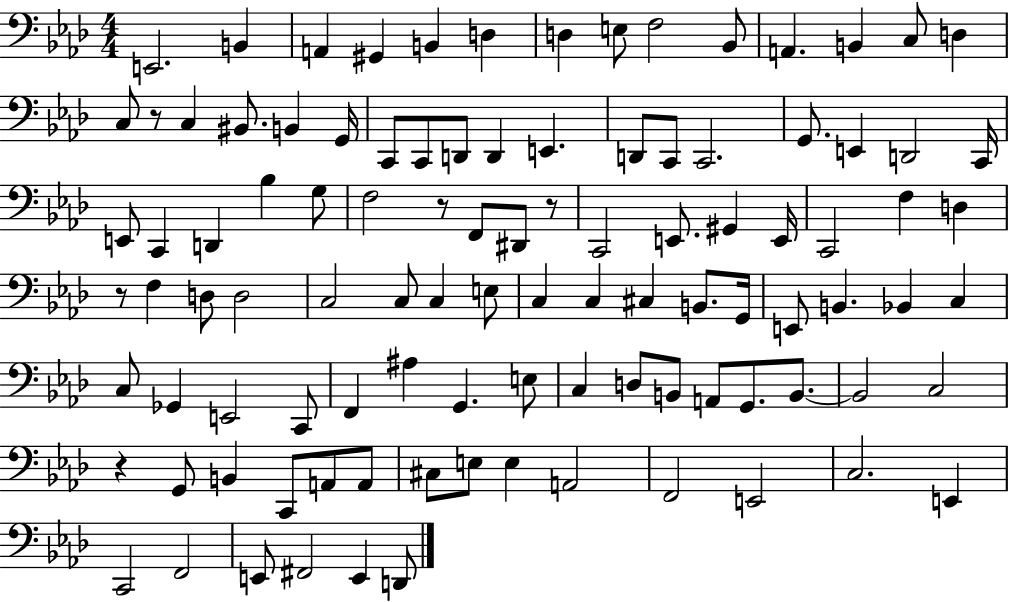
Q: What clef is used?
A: bass